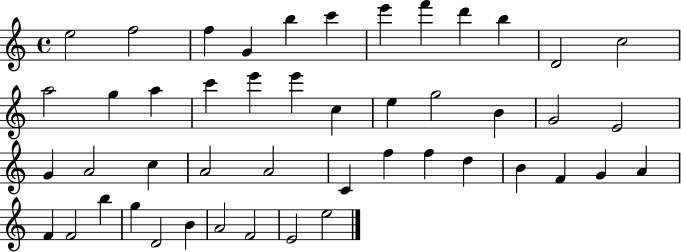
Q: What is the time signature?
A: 4/4